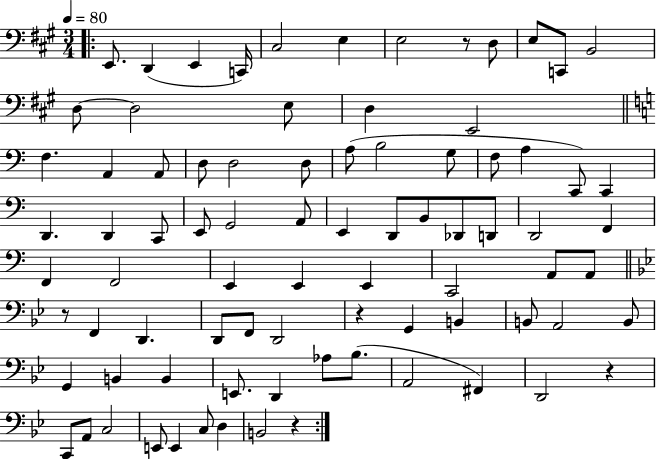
X:1
T:
M:3/4
L:1/8
Q:1/4=80
K:A clef=bass
|: E,,3/2 (D,,2 E,,2 =C,,/2) | C,4 E,2 | E,4 z D, | E, =C,, B,,4 |
D,- D,4 E, | D,2 E,,4 ||
K:C clef=bass
F,3 A,,2 A,, | D, D,4 D, | (A, B,4 G, | F, A,2 C,,) C,,2 |
D,,3 D,,2 C,, | E,, G,,4 A,, | E,,2 D,, B,, _D,, =D,, | D,,4 F,,2 |
F,,2 F,,4 | E,,2 E,,2 E,,2 | C,,4 A,, A,, ||
K:Gm clef=bass
z F,,2 D,,3 | D,, F,, D,,4 | z2 G,,2 =B,,2 | =B,, A,,4 =B,, |
G,,2 =B,,2 =B,,2 | =E,,3/2 D,,2 _A, (B,3/2 | A,,4 ^F,,2) | D,,4 z2 |
C,, A,, C,4 | =E,, =E,,2 C, D,2 | =B,,4 z2 :|